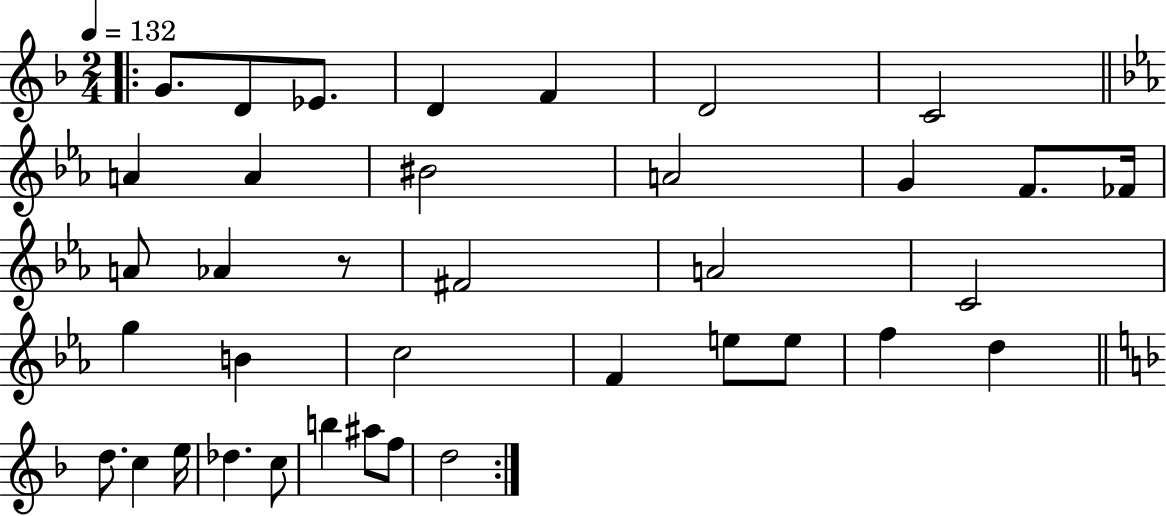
{
  \clef treble
  \numericTimeSignature
  \time 2/4
  \key f \major
  \tempo 4 = 132
  \repeat volta 2 { \bar ".|:" g'8. d'8 ees'8. | d'4 f'4 | d'2 | c'2 | \break \bar "||" \break \key c \minor a'4 a'4 | bis'2 | a'2 | g'4 f'8. fes'16 | \break a'8 aes'4 r8 | fis'2 | a'2 | c'2 | \break g''4 b'4 | c''2 | f'4 e''8 e''8 | f''4 d''4 | \break \bar "||" \break \key f \major d''8. c''4 e''16 | des''4. c''8 | b''4 ais''8 f''8 | d''2 | \break }
}